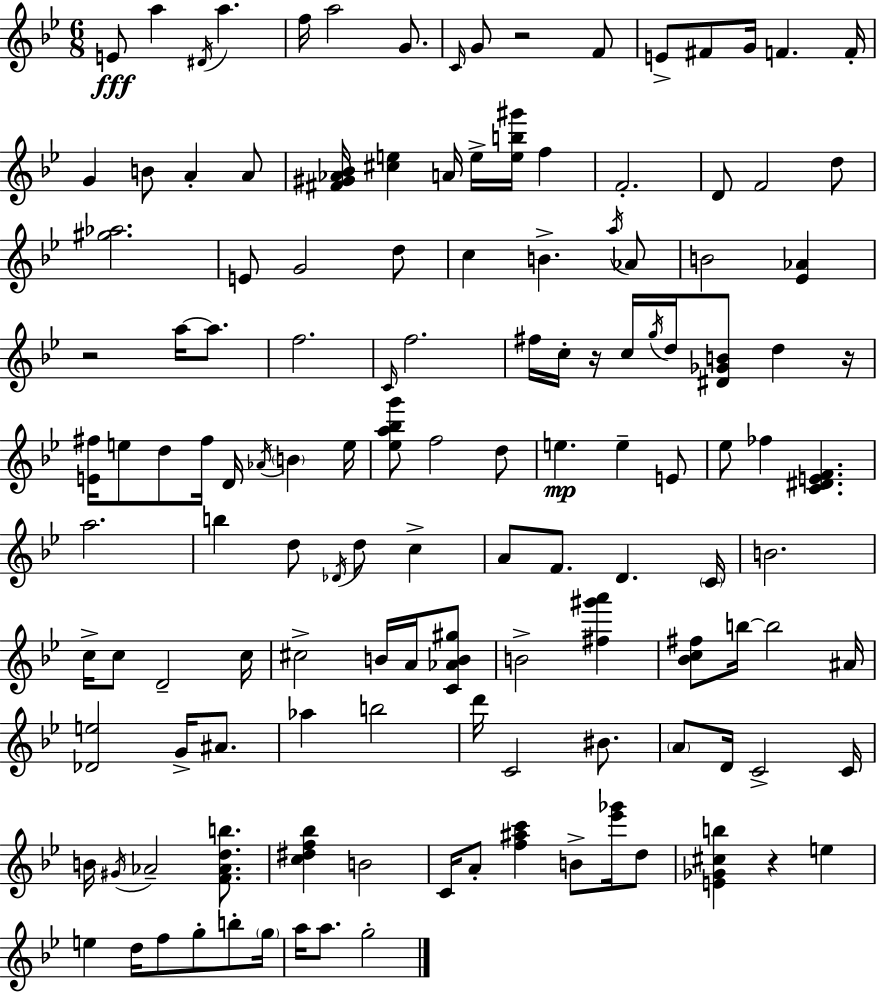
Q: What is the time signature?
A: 6/8